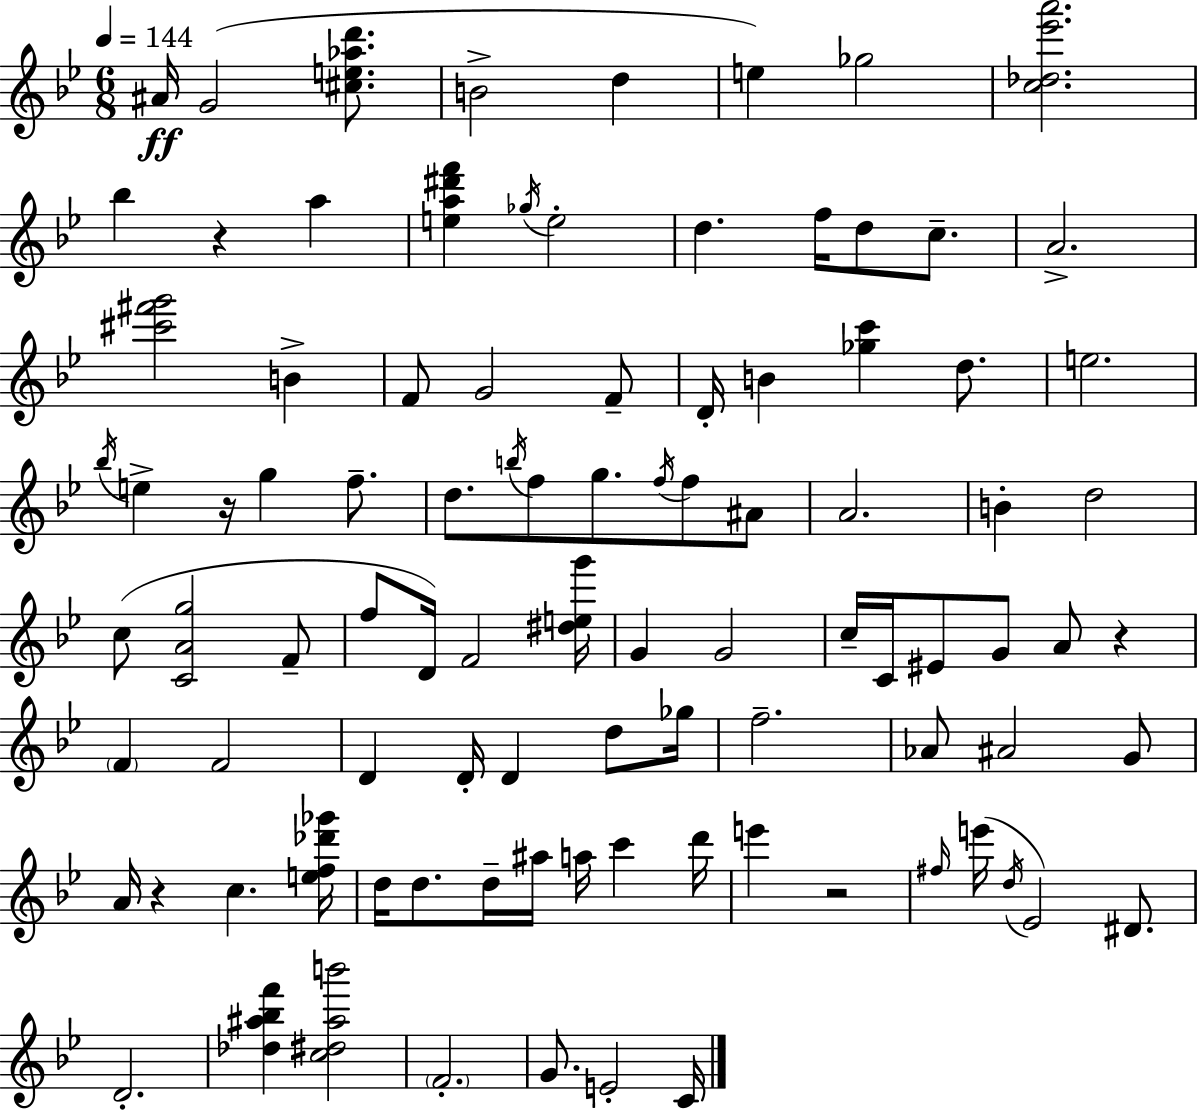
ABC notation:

X:1
T:
M:6/8
L:1/8
Q:1/4=144
K:Bb
!ff!^A/2 (G4 [^c=e_ad']3/2 | !accent!=B4 d2 | =e2) _g4 | [c_de'a']6 |
b2 z2 a2 | [=ea^d'f']2 {/_g/2} .=e4 | d3 f/2 d !tenuto!c3/2 | !accent!A6 |
[^c'^f'g']4 !accent!=B2 | F G4 !tenuto!F | .D/2 =B2 [_gc']2 d3/2 | =e6 |
{/b/2} !accent!=e2 z/2 g2 !tenuto!f3/2 | d3/2 {/=b/2} f g3/2 {/f/2} f ^A | A6 | .=B2 d4 |
(c [CAg]4 !tenuto!F | f D/2) F4 [^d=eg']/2 | G2 G4 | !tenuto!c/2 C/2 ^E G A z2 |
F2 F4 | D2 .D/2 D2 d _g/2 | !tenuto!f6 | _A ^A4 G |
A/2 z2 c3 [=ef_d'_g']/2 | d/2 d3/2 !tenuto!d/2 ^a/2 =a/2 c'2 d'/2 | =e'2 z4 | {^f/2} (=e'/2 {/d/2} _E4) ^D3/2 |
.D6 | [_d^abf']2 [c^d^a=b']4 | .F6 | G3/2 .=E4 C/2 |]